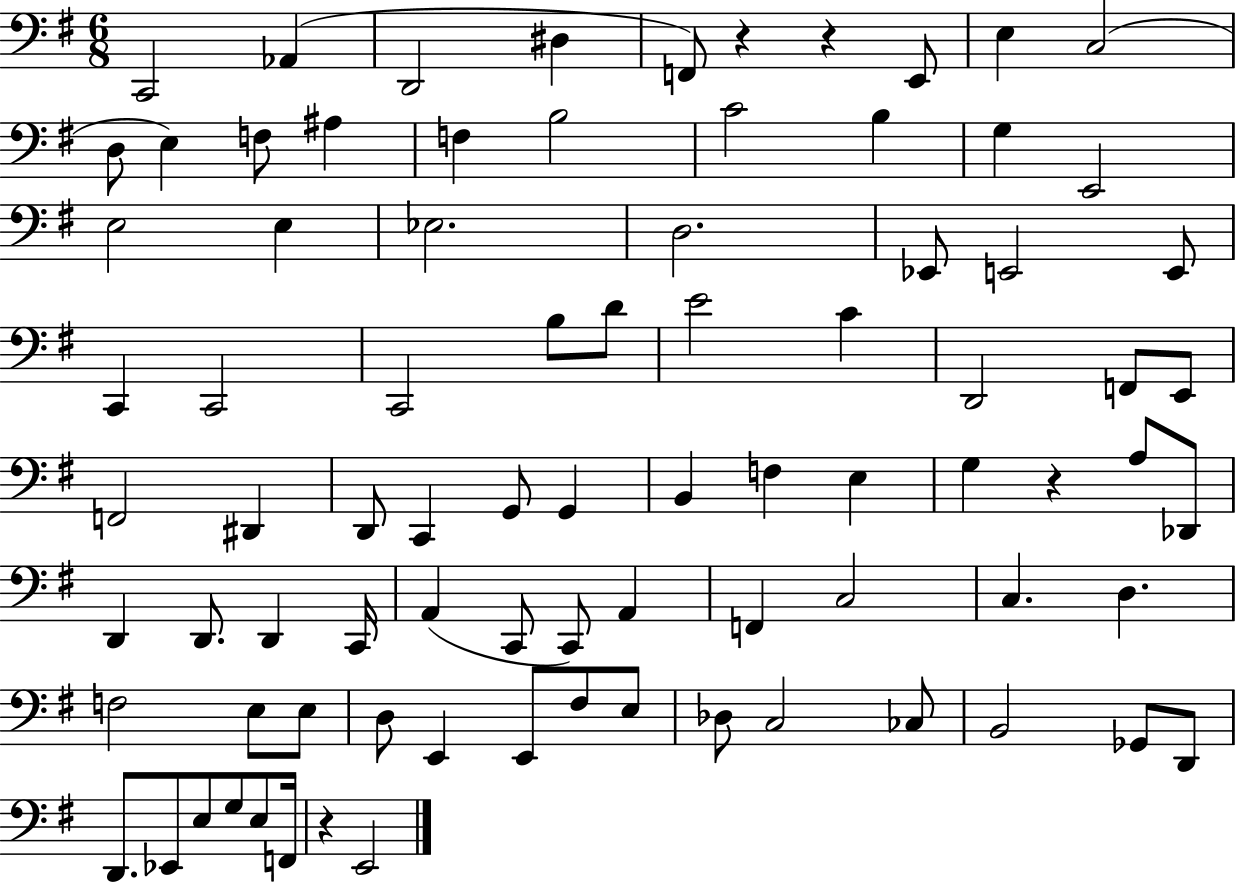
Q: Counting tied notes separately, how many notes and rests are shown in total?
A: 84